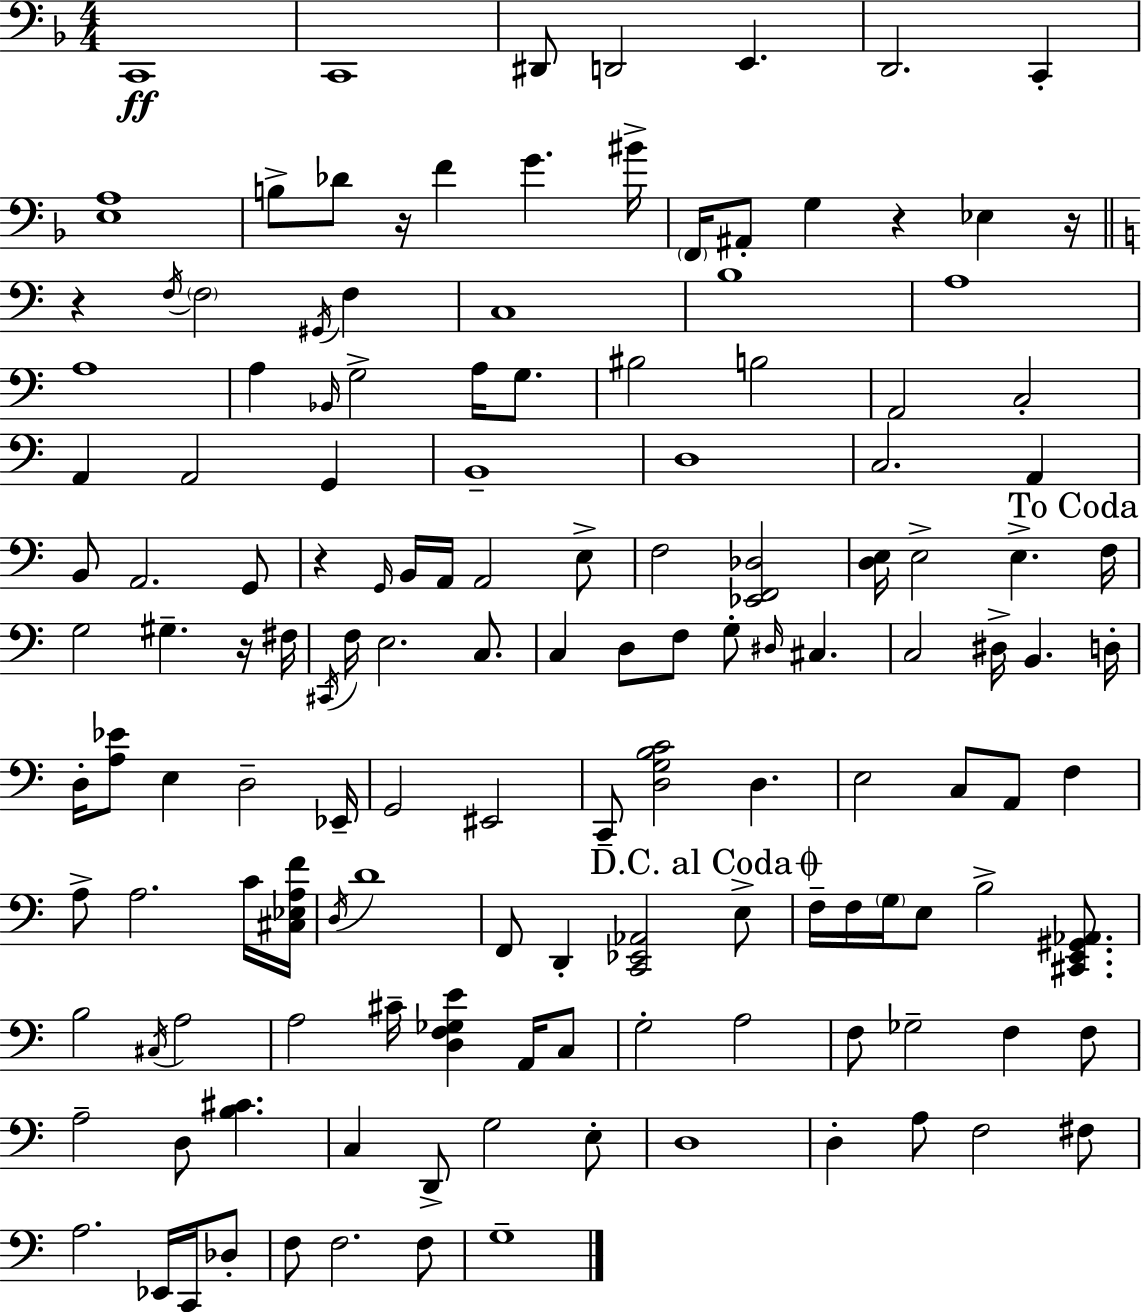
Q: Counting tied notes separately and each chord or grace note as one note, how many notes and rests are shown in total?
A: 142